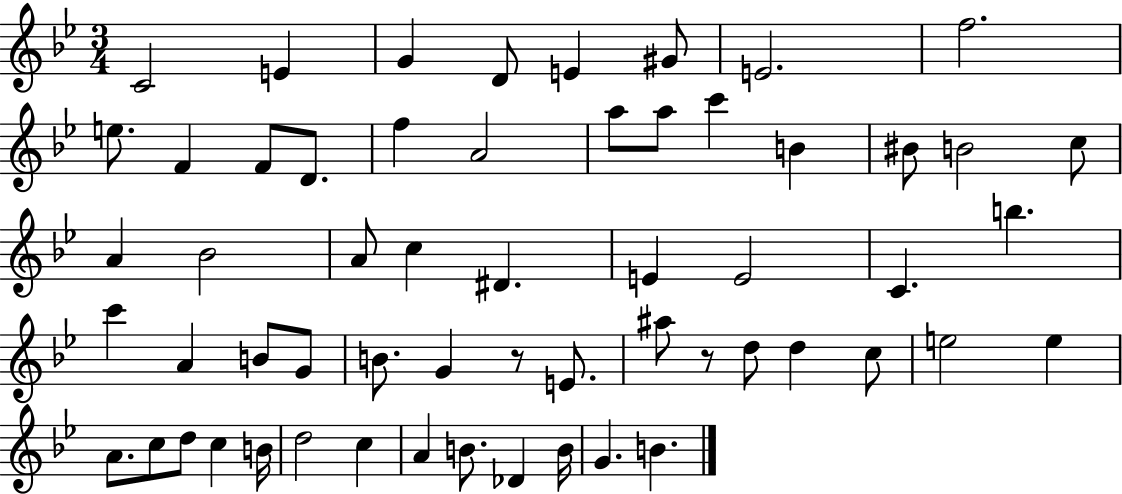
{
  \clef treble
  \numericTimeSignature
  \time 3/4
  \key bes \major
  c'2 e'4 | g'4 d'8 e'4 gis'8 | e'2. | f''2. | \break e''8. f'4 f'8 d'8. | f''4 a'2 | a''8 a''8 c'''4 b'4 | bis'8 b'2 c''8 | \break a'4 bes'2 | a'8 c''4 dis'4. | e'4 e'2 | c'4. b''4. | \break c'''4 a'4 b'8 g'8 | b'8. g'4 r8 e'8. | ais''8 r8 d''8 d''4 c''8 | e''2 e''4 | \break a'8. c''8 d''8 c''4 b'16 | d''2 c''4 | a'4 b'8. des'4 b'16 | g'4. b'4. | \break \bar "|."
}